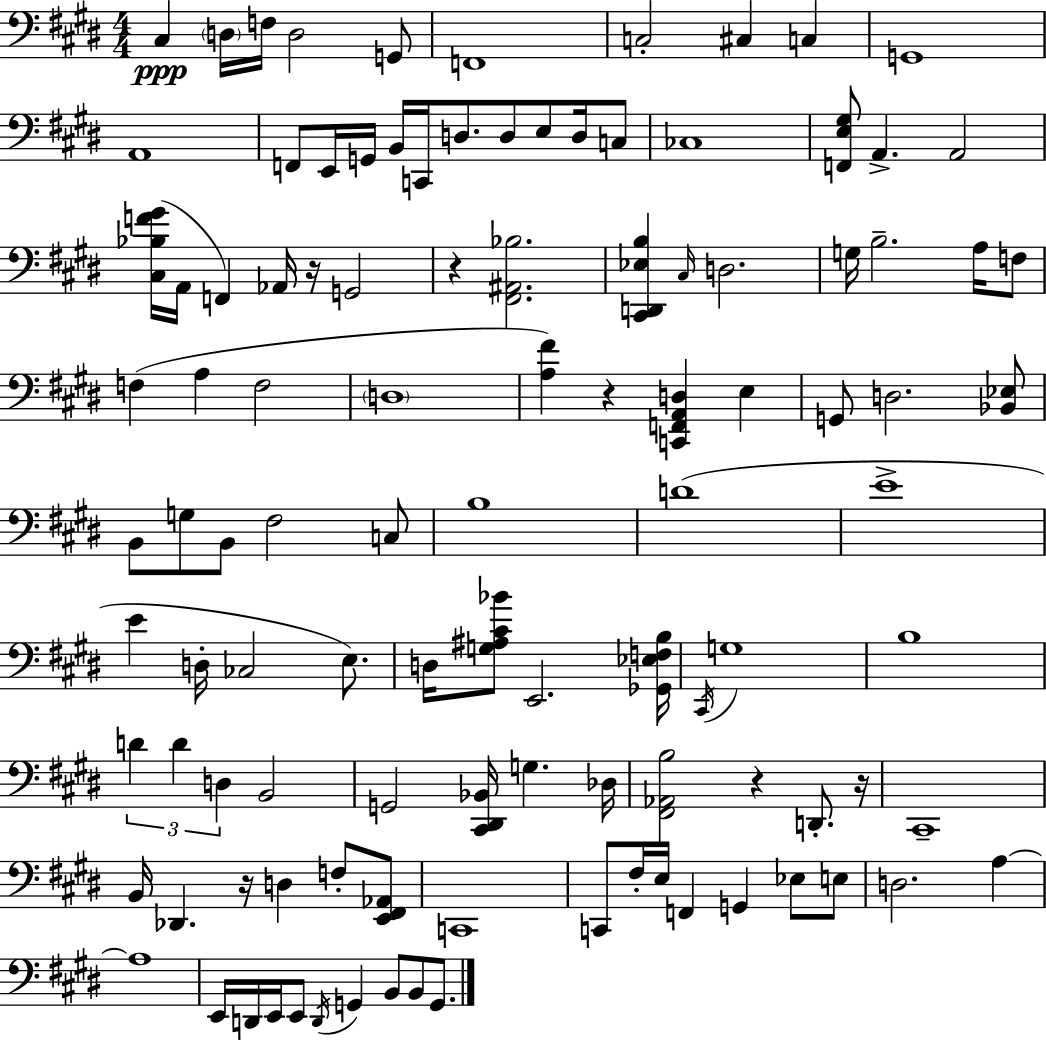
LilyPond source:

{
  \clef bass
  \numericTimeSignature
  \time 4/4
  \key e \major
  cis4\ppp \parenthesize d16 f16 d2 g,8 | f,1 | c2-. cis4 c4 | g,1 | \break a,1 | f,8 e,16 g,16 b,16 c,16 d8. d8 e8 d16 c8 | ces1 | <f, e gis>8 a,4.-> a,2 | \break <cis bes f' gis'>16( a,16 f,4) aes,16 r16 g,2 | r4 <fis, ais, bes>2. | <cis, d, ees b>4 \grace { cis16 } d2. | g16 b2.-- a16 f8 | \break f4( a4 f2 | \parenthesize d1 | <a fis'>4) r4 <c, f, a, d>4 e4 | g,8 d2. <bes, ees>8 | \break b,8 g8 b,8 fis2 c8 | b1 | d'1( | e'1-> | \break e'4 d16-. ces2 e8.) | d16 <g ais cis' bes'>8 e,2. <ges, ees f b>16 | \acciaccatura { cis,16 } g1 | b1 | \break \tuplet 3/2 { d'4 d'4 d4 } b,2 | g,2 <cis, dis, bes,>16 g4. des16 | <fis, aes, b>2 r4 d,8.-. r16 | cis,1-- | \break b,16 des,4. r16 d4 f8-. <e, fis, aes,>8 | c,1 | c,8 fis16-. e16 f,4 g,4 ees8 e8 | d2. a4~ | \break a1 | e,16 d,16 e,16 e,8 \acciaccatura { d,16 } g,4 b,8 b,8 g,8. | \bar "|."
}